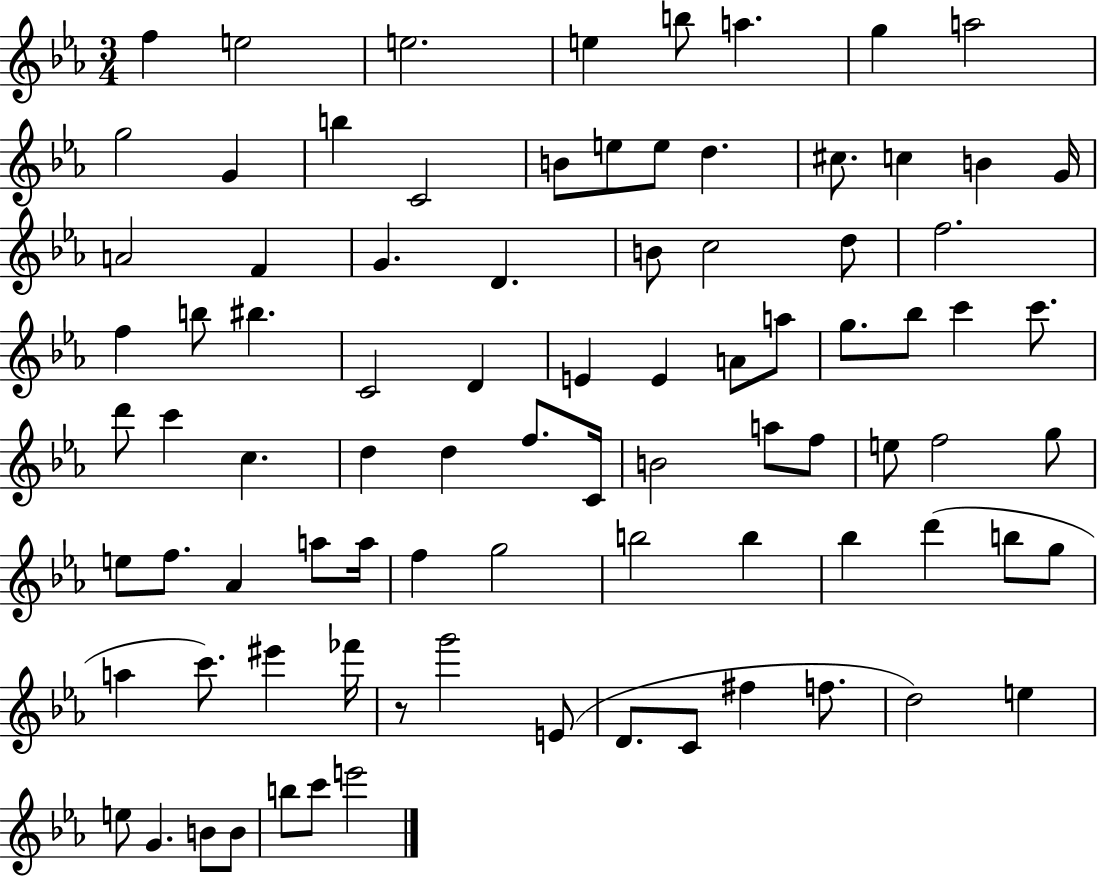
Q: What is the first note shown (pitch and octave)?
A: F5